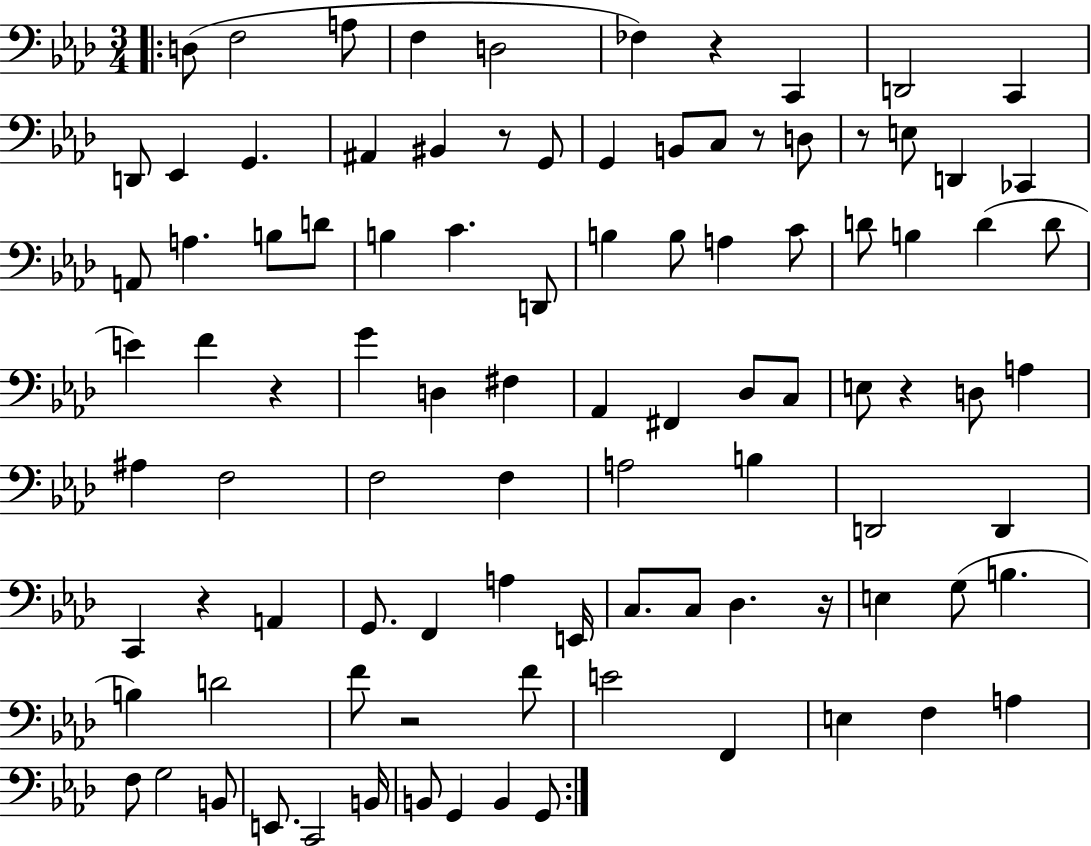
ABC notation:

X:1
T:
M:3/4
L:1/8
K:Ab clef=bass
|: (=D, F,4 =A, | F,2 =D,4 | _F,2) z2 C,,2 | =D,,4 C,,2 |
=D,, E,,2 G,,3 | ^A,,2 ^B,,2 z G,, | G,,2 =B,, C, z =D, | z =E, =D,,2 _C,,2 |
=A,, =A,3 =B, =D | =B,2 C3 =D,, | =B,2 =B, =A,2 C | =D =B,2 (=D2 =D |
=E2) F2 z2 | G2 =D,2 ^F,2 | A,,2 ^F,,2 D, C, | =E, z2 =D, =A,2 |
^A,2 F,4 | F,4 F,2 | =A,4 =B,2 | =D,,4 =D,,2 |
C,,2 z2 =A,,2 | G,,3/2 F,,2 =A,2 =E,,/2 | C,3/2 C, D,3 z/2 | =E,2 (G, =B,3 |
=B,2) =D4 | F z4 F | =E4 F,,2 | =E,2 F,2 =A,2 |
F, G,4 =B,, | =E,,3/2 C,,4 =B,,/2 | =B,, G,,2 =B,,2 G,, :|